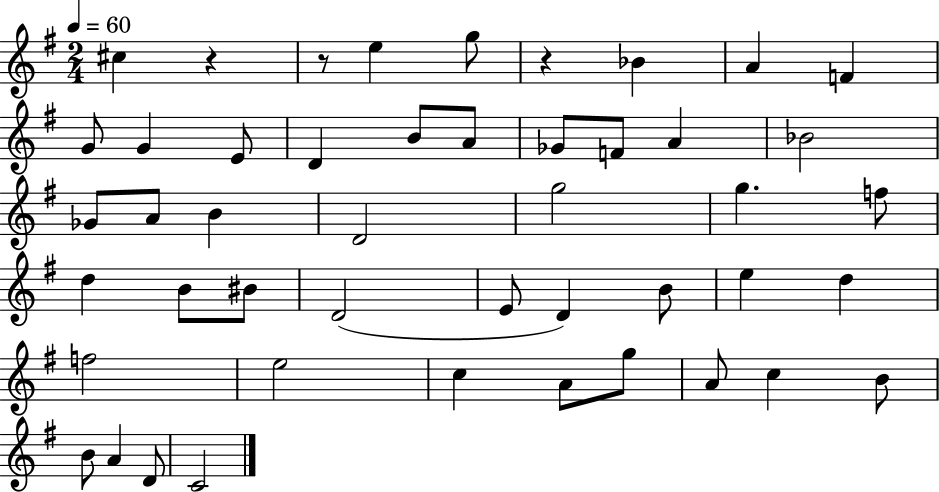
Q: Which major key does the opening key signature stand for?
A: G major